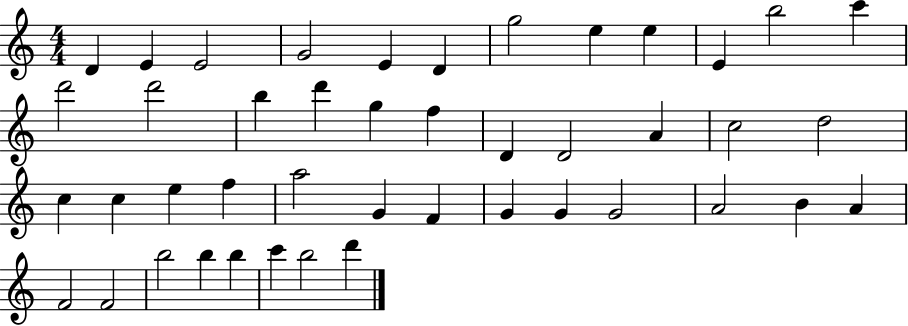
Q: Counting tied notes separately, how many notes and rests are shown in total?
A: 44